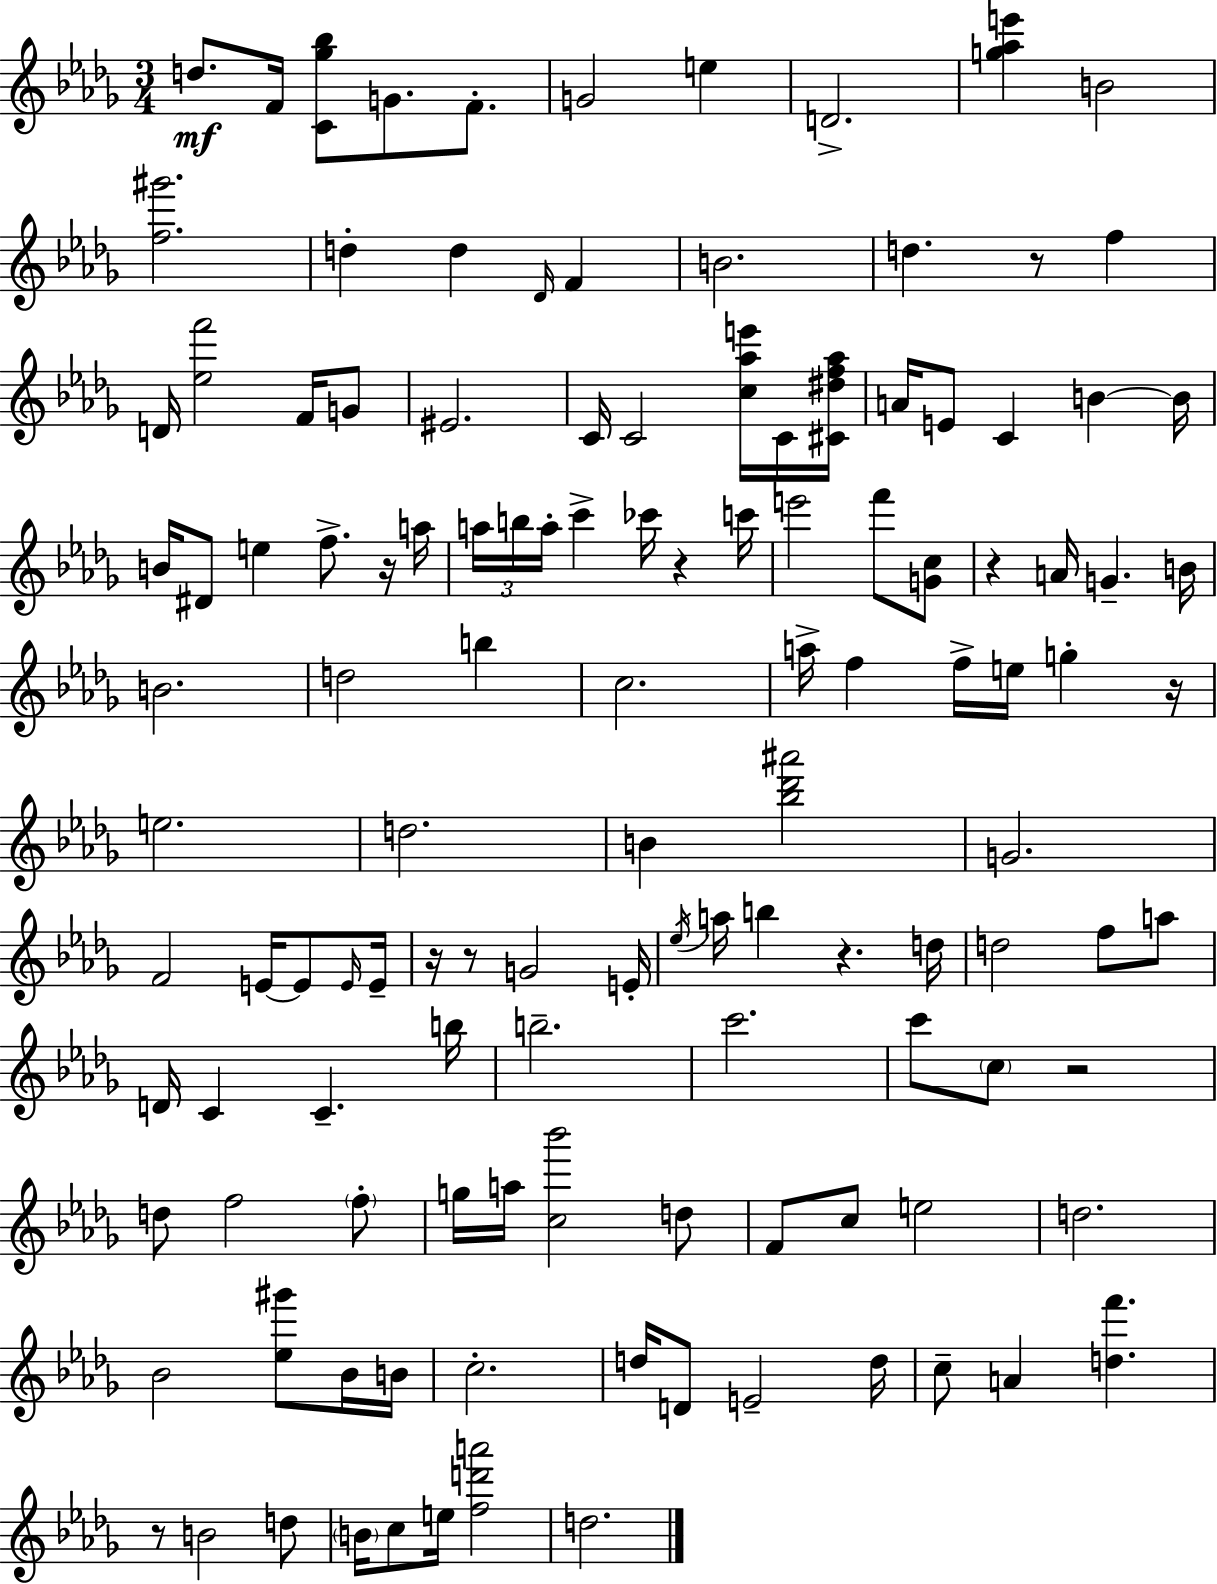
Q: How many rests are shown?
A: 10